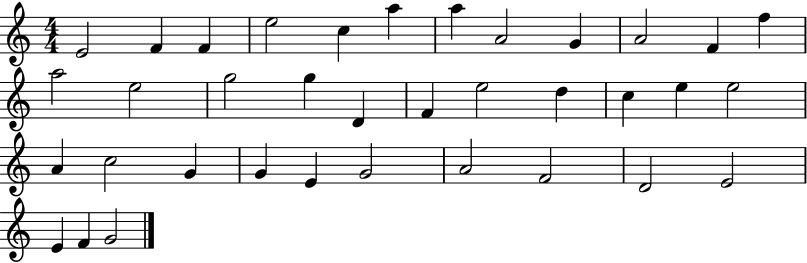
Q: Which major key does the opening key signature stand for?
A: C major